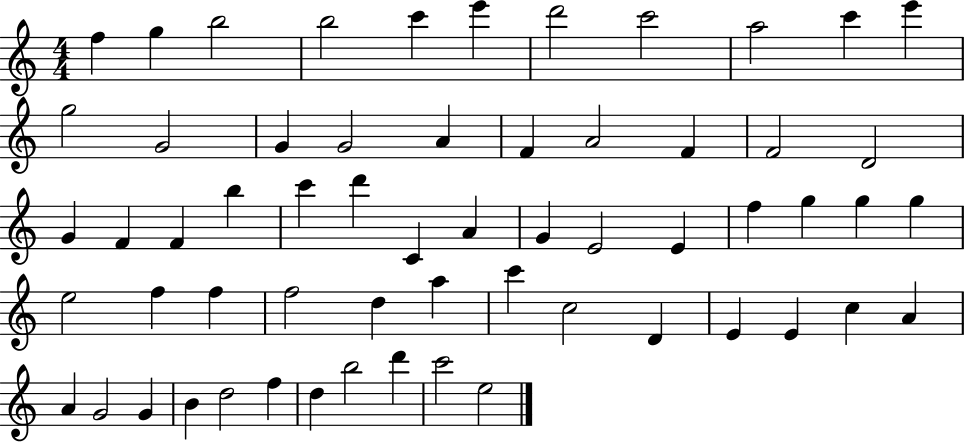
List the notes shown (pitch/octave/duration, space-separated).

F5/q G5/q B5/h B5/h C6/q E6/q D6/h C6/h A5/h C6/q E6/q G5/h G4/h G4/q G4/h A4/q F4/q A4/h F4/q F4/h D4/h G4/q F4/q F4/q B5/q C6/q D6/q C4/q A4/q G4/q E4/h E4/q F5/q G5/q G5/q G5/q E5/h F5/q F5/q F5/h D5/q A5/q C6/q C5/h D4/q E4/q E4/q C5/q A4/q A4/q G4/h G4/q B4/q D5/h F5/q D5/q B5/h D6/q C6/h E5/h